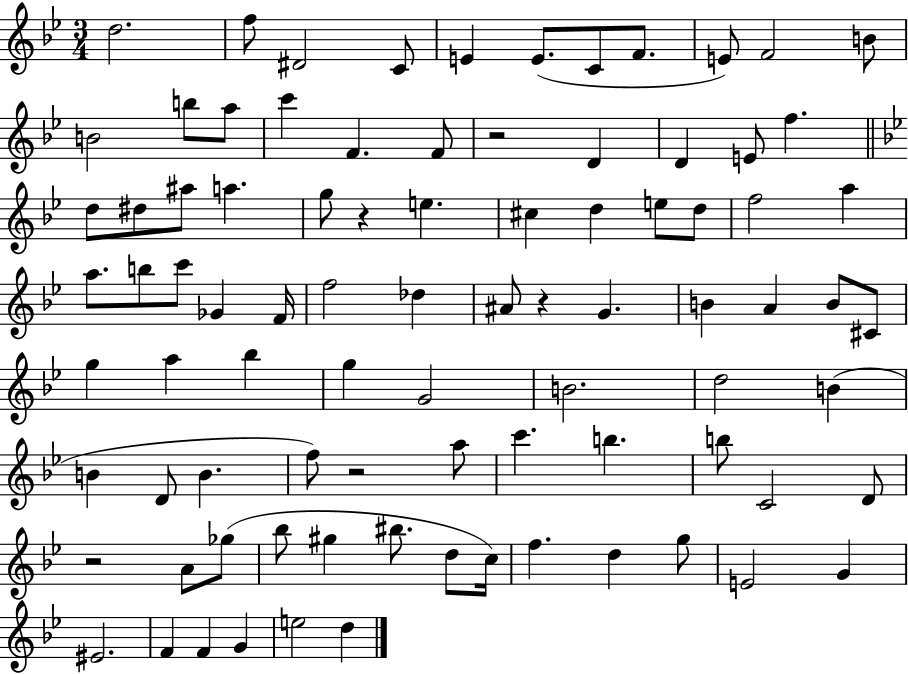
D5/h. F5/e D#4/h C4/e E4/q E4/e. C4/e F4/e. E4/e F4/h B4/e B4/h B5/e A5/e C6/q F4/q. F4/e R/h D4/q D4/q E4/e F5/q. D5/e D#5/e A#5/e A5/q. G5/e R/q E5/q. C#5/q D5/q E5/e D5/e F5/h A5/q A5/e. B5/e C6/e Gb4/q F4/s F5/h Db5/q A#4/e R/q G4/q. B4/q A4/q B4/e C#4/e G5/q A5/q Bb5/q G5/q G4/h B4/h. D5/h B4/q B4/q D4/e B4/q. F5/e R/h A5/e C6/q. B5/q. B5/e C4/h D4/e R/h A4/e Gb5/e Bb5/e G#5/q B#5/e. D5/e C5/s F5/q. D5/q G5/e E4/h G4/q E#4/h. F4/q F4/q G4/q E5/h D5/q